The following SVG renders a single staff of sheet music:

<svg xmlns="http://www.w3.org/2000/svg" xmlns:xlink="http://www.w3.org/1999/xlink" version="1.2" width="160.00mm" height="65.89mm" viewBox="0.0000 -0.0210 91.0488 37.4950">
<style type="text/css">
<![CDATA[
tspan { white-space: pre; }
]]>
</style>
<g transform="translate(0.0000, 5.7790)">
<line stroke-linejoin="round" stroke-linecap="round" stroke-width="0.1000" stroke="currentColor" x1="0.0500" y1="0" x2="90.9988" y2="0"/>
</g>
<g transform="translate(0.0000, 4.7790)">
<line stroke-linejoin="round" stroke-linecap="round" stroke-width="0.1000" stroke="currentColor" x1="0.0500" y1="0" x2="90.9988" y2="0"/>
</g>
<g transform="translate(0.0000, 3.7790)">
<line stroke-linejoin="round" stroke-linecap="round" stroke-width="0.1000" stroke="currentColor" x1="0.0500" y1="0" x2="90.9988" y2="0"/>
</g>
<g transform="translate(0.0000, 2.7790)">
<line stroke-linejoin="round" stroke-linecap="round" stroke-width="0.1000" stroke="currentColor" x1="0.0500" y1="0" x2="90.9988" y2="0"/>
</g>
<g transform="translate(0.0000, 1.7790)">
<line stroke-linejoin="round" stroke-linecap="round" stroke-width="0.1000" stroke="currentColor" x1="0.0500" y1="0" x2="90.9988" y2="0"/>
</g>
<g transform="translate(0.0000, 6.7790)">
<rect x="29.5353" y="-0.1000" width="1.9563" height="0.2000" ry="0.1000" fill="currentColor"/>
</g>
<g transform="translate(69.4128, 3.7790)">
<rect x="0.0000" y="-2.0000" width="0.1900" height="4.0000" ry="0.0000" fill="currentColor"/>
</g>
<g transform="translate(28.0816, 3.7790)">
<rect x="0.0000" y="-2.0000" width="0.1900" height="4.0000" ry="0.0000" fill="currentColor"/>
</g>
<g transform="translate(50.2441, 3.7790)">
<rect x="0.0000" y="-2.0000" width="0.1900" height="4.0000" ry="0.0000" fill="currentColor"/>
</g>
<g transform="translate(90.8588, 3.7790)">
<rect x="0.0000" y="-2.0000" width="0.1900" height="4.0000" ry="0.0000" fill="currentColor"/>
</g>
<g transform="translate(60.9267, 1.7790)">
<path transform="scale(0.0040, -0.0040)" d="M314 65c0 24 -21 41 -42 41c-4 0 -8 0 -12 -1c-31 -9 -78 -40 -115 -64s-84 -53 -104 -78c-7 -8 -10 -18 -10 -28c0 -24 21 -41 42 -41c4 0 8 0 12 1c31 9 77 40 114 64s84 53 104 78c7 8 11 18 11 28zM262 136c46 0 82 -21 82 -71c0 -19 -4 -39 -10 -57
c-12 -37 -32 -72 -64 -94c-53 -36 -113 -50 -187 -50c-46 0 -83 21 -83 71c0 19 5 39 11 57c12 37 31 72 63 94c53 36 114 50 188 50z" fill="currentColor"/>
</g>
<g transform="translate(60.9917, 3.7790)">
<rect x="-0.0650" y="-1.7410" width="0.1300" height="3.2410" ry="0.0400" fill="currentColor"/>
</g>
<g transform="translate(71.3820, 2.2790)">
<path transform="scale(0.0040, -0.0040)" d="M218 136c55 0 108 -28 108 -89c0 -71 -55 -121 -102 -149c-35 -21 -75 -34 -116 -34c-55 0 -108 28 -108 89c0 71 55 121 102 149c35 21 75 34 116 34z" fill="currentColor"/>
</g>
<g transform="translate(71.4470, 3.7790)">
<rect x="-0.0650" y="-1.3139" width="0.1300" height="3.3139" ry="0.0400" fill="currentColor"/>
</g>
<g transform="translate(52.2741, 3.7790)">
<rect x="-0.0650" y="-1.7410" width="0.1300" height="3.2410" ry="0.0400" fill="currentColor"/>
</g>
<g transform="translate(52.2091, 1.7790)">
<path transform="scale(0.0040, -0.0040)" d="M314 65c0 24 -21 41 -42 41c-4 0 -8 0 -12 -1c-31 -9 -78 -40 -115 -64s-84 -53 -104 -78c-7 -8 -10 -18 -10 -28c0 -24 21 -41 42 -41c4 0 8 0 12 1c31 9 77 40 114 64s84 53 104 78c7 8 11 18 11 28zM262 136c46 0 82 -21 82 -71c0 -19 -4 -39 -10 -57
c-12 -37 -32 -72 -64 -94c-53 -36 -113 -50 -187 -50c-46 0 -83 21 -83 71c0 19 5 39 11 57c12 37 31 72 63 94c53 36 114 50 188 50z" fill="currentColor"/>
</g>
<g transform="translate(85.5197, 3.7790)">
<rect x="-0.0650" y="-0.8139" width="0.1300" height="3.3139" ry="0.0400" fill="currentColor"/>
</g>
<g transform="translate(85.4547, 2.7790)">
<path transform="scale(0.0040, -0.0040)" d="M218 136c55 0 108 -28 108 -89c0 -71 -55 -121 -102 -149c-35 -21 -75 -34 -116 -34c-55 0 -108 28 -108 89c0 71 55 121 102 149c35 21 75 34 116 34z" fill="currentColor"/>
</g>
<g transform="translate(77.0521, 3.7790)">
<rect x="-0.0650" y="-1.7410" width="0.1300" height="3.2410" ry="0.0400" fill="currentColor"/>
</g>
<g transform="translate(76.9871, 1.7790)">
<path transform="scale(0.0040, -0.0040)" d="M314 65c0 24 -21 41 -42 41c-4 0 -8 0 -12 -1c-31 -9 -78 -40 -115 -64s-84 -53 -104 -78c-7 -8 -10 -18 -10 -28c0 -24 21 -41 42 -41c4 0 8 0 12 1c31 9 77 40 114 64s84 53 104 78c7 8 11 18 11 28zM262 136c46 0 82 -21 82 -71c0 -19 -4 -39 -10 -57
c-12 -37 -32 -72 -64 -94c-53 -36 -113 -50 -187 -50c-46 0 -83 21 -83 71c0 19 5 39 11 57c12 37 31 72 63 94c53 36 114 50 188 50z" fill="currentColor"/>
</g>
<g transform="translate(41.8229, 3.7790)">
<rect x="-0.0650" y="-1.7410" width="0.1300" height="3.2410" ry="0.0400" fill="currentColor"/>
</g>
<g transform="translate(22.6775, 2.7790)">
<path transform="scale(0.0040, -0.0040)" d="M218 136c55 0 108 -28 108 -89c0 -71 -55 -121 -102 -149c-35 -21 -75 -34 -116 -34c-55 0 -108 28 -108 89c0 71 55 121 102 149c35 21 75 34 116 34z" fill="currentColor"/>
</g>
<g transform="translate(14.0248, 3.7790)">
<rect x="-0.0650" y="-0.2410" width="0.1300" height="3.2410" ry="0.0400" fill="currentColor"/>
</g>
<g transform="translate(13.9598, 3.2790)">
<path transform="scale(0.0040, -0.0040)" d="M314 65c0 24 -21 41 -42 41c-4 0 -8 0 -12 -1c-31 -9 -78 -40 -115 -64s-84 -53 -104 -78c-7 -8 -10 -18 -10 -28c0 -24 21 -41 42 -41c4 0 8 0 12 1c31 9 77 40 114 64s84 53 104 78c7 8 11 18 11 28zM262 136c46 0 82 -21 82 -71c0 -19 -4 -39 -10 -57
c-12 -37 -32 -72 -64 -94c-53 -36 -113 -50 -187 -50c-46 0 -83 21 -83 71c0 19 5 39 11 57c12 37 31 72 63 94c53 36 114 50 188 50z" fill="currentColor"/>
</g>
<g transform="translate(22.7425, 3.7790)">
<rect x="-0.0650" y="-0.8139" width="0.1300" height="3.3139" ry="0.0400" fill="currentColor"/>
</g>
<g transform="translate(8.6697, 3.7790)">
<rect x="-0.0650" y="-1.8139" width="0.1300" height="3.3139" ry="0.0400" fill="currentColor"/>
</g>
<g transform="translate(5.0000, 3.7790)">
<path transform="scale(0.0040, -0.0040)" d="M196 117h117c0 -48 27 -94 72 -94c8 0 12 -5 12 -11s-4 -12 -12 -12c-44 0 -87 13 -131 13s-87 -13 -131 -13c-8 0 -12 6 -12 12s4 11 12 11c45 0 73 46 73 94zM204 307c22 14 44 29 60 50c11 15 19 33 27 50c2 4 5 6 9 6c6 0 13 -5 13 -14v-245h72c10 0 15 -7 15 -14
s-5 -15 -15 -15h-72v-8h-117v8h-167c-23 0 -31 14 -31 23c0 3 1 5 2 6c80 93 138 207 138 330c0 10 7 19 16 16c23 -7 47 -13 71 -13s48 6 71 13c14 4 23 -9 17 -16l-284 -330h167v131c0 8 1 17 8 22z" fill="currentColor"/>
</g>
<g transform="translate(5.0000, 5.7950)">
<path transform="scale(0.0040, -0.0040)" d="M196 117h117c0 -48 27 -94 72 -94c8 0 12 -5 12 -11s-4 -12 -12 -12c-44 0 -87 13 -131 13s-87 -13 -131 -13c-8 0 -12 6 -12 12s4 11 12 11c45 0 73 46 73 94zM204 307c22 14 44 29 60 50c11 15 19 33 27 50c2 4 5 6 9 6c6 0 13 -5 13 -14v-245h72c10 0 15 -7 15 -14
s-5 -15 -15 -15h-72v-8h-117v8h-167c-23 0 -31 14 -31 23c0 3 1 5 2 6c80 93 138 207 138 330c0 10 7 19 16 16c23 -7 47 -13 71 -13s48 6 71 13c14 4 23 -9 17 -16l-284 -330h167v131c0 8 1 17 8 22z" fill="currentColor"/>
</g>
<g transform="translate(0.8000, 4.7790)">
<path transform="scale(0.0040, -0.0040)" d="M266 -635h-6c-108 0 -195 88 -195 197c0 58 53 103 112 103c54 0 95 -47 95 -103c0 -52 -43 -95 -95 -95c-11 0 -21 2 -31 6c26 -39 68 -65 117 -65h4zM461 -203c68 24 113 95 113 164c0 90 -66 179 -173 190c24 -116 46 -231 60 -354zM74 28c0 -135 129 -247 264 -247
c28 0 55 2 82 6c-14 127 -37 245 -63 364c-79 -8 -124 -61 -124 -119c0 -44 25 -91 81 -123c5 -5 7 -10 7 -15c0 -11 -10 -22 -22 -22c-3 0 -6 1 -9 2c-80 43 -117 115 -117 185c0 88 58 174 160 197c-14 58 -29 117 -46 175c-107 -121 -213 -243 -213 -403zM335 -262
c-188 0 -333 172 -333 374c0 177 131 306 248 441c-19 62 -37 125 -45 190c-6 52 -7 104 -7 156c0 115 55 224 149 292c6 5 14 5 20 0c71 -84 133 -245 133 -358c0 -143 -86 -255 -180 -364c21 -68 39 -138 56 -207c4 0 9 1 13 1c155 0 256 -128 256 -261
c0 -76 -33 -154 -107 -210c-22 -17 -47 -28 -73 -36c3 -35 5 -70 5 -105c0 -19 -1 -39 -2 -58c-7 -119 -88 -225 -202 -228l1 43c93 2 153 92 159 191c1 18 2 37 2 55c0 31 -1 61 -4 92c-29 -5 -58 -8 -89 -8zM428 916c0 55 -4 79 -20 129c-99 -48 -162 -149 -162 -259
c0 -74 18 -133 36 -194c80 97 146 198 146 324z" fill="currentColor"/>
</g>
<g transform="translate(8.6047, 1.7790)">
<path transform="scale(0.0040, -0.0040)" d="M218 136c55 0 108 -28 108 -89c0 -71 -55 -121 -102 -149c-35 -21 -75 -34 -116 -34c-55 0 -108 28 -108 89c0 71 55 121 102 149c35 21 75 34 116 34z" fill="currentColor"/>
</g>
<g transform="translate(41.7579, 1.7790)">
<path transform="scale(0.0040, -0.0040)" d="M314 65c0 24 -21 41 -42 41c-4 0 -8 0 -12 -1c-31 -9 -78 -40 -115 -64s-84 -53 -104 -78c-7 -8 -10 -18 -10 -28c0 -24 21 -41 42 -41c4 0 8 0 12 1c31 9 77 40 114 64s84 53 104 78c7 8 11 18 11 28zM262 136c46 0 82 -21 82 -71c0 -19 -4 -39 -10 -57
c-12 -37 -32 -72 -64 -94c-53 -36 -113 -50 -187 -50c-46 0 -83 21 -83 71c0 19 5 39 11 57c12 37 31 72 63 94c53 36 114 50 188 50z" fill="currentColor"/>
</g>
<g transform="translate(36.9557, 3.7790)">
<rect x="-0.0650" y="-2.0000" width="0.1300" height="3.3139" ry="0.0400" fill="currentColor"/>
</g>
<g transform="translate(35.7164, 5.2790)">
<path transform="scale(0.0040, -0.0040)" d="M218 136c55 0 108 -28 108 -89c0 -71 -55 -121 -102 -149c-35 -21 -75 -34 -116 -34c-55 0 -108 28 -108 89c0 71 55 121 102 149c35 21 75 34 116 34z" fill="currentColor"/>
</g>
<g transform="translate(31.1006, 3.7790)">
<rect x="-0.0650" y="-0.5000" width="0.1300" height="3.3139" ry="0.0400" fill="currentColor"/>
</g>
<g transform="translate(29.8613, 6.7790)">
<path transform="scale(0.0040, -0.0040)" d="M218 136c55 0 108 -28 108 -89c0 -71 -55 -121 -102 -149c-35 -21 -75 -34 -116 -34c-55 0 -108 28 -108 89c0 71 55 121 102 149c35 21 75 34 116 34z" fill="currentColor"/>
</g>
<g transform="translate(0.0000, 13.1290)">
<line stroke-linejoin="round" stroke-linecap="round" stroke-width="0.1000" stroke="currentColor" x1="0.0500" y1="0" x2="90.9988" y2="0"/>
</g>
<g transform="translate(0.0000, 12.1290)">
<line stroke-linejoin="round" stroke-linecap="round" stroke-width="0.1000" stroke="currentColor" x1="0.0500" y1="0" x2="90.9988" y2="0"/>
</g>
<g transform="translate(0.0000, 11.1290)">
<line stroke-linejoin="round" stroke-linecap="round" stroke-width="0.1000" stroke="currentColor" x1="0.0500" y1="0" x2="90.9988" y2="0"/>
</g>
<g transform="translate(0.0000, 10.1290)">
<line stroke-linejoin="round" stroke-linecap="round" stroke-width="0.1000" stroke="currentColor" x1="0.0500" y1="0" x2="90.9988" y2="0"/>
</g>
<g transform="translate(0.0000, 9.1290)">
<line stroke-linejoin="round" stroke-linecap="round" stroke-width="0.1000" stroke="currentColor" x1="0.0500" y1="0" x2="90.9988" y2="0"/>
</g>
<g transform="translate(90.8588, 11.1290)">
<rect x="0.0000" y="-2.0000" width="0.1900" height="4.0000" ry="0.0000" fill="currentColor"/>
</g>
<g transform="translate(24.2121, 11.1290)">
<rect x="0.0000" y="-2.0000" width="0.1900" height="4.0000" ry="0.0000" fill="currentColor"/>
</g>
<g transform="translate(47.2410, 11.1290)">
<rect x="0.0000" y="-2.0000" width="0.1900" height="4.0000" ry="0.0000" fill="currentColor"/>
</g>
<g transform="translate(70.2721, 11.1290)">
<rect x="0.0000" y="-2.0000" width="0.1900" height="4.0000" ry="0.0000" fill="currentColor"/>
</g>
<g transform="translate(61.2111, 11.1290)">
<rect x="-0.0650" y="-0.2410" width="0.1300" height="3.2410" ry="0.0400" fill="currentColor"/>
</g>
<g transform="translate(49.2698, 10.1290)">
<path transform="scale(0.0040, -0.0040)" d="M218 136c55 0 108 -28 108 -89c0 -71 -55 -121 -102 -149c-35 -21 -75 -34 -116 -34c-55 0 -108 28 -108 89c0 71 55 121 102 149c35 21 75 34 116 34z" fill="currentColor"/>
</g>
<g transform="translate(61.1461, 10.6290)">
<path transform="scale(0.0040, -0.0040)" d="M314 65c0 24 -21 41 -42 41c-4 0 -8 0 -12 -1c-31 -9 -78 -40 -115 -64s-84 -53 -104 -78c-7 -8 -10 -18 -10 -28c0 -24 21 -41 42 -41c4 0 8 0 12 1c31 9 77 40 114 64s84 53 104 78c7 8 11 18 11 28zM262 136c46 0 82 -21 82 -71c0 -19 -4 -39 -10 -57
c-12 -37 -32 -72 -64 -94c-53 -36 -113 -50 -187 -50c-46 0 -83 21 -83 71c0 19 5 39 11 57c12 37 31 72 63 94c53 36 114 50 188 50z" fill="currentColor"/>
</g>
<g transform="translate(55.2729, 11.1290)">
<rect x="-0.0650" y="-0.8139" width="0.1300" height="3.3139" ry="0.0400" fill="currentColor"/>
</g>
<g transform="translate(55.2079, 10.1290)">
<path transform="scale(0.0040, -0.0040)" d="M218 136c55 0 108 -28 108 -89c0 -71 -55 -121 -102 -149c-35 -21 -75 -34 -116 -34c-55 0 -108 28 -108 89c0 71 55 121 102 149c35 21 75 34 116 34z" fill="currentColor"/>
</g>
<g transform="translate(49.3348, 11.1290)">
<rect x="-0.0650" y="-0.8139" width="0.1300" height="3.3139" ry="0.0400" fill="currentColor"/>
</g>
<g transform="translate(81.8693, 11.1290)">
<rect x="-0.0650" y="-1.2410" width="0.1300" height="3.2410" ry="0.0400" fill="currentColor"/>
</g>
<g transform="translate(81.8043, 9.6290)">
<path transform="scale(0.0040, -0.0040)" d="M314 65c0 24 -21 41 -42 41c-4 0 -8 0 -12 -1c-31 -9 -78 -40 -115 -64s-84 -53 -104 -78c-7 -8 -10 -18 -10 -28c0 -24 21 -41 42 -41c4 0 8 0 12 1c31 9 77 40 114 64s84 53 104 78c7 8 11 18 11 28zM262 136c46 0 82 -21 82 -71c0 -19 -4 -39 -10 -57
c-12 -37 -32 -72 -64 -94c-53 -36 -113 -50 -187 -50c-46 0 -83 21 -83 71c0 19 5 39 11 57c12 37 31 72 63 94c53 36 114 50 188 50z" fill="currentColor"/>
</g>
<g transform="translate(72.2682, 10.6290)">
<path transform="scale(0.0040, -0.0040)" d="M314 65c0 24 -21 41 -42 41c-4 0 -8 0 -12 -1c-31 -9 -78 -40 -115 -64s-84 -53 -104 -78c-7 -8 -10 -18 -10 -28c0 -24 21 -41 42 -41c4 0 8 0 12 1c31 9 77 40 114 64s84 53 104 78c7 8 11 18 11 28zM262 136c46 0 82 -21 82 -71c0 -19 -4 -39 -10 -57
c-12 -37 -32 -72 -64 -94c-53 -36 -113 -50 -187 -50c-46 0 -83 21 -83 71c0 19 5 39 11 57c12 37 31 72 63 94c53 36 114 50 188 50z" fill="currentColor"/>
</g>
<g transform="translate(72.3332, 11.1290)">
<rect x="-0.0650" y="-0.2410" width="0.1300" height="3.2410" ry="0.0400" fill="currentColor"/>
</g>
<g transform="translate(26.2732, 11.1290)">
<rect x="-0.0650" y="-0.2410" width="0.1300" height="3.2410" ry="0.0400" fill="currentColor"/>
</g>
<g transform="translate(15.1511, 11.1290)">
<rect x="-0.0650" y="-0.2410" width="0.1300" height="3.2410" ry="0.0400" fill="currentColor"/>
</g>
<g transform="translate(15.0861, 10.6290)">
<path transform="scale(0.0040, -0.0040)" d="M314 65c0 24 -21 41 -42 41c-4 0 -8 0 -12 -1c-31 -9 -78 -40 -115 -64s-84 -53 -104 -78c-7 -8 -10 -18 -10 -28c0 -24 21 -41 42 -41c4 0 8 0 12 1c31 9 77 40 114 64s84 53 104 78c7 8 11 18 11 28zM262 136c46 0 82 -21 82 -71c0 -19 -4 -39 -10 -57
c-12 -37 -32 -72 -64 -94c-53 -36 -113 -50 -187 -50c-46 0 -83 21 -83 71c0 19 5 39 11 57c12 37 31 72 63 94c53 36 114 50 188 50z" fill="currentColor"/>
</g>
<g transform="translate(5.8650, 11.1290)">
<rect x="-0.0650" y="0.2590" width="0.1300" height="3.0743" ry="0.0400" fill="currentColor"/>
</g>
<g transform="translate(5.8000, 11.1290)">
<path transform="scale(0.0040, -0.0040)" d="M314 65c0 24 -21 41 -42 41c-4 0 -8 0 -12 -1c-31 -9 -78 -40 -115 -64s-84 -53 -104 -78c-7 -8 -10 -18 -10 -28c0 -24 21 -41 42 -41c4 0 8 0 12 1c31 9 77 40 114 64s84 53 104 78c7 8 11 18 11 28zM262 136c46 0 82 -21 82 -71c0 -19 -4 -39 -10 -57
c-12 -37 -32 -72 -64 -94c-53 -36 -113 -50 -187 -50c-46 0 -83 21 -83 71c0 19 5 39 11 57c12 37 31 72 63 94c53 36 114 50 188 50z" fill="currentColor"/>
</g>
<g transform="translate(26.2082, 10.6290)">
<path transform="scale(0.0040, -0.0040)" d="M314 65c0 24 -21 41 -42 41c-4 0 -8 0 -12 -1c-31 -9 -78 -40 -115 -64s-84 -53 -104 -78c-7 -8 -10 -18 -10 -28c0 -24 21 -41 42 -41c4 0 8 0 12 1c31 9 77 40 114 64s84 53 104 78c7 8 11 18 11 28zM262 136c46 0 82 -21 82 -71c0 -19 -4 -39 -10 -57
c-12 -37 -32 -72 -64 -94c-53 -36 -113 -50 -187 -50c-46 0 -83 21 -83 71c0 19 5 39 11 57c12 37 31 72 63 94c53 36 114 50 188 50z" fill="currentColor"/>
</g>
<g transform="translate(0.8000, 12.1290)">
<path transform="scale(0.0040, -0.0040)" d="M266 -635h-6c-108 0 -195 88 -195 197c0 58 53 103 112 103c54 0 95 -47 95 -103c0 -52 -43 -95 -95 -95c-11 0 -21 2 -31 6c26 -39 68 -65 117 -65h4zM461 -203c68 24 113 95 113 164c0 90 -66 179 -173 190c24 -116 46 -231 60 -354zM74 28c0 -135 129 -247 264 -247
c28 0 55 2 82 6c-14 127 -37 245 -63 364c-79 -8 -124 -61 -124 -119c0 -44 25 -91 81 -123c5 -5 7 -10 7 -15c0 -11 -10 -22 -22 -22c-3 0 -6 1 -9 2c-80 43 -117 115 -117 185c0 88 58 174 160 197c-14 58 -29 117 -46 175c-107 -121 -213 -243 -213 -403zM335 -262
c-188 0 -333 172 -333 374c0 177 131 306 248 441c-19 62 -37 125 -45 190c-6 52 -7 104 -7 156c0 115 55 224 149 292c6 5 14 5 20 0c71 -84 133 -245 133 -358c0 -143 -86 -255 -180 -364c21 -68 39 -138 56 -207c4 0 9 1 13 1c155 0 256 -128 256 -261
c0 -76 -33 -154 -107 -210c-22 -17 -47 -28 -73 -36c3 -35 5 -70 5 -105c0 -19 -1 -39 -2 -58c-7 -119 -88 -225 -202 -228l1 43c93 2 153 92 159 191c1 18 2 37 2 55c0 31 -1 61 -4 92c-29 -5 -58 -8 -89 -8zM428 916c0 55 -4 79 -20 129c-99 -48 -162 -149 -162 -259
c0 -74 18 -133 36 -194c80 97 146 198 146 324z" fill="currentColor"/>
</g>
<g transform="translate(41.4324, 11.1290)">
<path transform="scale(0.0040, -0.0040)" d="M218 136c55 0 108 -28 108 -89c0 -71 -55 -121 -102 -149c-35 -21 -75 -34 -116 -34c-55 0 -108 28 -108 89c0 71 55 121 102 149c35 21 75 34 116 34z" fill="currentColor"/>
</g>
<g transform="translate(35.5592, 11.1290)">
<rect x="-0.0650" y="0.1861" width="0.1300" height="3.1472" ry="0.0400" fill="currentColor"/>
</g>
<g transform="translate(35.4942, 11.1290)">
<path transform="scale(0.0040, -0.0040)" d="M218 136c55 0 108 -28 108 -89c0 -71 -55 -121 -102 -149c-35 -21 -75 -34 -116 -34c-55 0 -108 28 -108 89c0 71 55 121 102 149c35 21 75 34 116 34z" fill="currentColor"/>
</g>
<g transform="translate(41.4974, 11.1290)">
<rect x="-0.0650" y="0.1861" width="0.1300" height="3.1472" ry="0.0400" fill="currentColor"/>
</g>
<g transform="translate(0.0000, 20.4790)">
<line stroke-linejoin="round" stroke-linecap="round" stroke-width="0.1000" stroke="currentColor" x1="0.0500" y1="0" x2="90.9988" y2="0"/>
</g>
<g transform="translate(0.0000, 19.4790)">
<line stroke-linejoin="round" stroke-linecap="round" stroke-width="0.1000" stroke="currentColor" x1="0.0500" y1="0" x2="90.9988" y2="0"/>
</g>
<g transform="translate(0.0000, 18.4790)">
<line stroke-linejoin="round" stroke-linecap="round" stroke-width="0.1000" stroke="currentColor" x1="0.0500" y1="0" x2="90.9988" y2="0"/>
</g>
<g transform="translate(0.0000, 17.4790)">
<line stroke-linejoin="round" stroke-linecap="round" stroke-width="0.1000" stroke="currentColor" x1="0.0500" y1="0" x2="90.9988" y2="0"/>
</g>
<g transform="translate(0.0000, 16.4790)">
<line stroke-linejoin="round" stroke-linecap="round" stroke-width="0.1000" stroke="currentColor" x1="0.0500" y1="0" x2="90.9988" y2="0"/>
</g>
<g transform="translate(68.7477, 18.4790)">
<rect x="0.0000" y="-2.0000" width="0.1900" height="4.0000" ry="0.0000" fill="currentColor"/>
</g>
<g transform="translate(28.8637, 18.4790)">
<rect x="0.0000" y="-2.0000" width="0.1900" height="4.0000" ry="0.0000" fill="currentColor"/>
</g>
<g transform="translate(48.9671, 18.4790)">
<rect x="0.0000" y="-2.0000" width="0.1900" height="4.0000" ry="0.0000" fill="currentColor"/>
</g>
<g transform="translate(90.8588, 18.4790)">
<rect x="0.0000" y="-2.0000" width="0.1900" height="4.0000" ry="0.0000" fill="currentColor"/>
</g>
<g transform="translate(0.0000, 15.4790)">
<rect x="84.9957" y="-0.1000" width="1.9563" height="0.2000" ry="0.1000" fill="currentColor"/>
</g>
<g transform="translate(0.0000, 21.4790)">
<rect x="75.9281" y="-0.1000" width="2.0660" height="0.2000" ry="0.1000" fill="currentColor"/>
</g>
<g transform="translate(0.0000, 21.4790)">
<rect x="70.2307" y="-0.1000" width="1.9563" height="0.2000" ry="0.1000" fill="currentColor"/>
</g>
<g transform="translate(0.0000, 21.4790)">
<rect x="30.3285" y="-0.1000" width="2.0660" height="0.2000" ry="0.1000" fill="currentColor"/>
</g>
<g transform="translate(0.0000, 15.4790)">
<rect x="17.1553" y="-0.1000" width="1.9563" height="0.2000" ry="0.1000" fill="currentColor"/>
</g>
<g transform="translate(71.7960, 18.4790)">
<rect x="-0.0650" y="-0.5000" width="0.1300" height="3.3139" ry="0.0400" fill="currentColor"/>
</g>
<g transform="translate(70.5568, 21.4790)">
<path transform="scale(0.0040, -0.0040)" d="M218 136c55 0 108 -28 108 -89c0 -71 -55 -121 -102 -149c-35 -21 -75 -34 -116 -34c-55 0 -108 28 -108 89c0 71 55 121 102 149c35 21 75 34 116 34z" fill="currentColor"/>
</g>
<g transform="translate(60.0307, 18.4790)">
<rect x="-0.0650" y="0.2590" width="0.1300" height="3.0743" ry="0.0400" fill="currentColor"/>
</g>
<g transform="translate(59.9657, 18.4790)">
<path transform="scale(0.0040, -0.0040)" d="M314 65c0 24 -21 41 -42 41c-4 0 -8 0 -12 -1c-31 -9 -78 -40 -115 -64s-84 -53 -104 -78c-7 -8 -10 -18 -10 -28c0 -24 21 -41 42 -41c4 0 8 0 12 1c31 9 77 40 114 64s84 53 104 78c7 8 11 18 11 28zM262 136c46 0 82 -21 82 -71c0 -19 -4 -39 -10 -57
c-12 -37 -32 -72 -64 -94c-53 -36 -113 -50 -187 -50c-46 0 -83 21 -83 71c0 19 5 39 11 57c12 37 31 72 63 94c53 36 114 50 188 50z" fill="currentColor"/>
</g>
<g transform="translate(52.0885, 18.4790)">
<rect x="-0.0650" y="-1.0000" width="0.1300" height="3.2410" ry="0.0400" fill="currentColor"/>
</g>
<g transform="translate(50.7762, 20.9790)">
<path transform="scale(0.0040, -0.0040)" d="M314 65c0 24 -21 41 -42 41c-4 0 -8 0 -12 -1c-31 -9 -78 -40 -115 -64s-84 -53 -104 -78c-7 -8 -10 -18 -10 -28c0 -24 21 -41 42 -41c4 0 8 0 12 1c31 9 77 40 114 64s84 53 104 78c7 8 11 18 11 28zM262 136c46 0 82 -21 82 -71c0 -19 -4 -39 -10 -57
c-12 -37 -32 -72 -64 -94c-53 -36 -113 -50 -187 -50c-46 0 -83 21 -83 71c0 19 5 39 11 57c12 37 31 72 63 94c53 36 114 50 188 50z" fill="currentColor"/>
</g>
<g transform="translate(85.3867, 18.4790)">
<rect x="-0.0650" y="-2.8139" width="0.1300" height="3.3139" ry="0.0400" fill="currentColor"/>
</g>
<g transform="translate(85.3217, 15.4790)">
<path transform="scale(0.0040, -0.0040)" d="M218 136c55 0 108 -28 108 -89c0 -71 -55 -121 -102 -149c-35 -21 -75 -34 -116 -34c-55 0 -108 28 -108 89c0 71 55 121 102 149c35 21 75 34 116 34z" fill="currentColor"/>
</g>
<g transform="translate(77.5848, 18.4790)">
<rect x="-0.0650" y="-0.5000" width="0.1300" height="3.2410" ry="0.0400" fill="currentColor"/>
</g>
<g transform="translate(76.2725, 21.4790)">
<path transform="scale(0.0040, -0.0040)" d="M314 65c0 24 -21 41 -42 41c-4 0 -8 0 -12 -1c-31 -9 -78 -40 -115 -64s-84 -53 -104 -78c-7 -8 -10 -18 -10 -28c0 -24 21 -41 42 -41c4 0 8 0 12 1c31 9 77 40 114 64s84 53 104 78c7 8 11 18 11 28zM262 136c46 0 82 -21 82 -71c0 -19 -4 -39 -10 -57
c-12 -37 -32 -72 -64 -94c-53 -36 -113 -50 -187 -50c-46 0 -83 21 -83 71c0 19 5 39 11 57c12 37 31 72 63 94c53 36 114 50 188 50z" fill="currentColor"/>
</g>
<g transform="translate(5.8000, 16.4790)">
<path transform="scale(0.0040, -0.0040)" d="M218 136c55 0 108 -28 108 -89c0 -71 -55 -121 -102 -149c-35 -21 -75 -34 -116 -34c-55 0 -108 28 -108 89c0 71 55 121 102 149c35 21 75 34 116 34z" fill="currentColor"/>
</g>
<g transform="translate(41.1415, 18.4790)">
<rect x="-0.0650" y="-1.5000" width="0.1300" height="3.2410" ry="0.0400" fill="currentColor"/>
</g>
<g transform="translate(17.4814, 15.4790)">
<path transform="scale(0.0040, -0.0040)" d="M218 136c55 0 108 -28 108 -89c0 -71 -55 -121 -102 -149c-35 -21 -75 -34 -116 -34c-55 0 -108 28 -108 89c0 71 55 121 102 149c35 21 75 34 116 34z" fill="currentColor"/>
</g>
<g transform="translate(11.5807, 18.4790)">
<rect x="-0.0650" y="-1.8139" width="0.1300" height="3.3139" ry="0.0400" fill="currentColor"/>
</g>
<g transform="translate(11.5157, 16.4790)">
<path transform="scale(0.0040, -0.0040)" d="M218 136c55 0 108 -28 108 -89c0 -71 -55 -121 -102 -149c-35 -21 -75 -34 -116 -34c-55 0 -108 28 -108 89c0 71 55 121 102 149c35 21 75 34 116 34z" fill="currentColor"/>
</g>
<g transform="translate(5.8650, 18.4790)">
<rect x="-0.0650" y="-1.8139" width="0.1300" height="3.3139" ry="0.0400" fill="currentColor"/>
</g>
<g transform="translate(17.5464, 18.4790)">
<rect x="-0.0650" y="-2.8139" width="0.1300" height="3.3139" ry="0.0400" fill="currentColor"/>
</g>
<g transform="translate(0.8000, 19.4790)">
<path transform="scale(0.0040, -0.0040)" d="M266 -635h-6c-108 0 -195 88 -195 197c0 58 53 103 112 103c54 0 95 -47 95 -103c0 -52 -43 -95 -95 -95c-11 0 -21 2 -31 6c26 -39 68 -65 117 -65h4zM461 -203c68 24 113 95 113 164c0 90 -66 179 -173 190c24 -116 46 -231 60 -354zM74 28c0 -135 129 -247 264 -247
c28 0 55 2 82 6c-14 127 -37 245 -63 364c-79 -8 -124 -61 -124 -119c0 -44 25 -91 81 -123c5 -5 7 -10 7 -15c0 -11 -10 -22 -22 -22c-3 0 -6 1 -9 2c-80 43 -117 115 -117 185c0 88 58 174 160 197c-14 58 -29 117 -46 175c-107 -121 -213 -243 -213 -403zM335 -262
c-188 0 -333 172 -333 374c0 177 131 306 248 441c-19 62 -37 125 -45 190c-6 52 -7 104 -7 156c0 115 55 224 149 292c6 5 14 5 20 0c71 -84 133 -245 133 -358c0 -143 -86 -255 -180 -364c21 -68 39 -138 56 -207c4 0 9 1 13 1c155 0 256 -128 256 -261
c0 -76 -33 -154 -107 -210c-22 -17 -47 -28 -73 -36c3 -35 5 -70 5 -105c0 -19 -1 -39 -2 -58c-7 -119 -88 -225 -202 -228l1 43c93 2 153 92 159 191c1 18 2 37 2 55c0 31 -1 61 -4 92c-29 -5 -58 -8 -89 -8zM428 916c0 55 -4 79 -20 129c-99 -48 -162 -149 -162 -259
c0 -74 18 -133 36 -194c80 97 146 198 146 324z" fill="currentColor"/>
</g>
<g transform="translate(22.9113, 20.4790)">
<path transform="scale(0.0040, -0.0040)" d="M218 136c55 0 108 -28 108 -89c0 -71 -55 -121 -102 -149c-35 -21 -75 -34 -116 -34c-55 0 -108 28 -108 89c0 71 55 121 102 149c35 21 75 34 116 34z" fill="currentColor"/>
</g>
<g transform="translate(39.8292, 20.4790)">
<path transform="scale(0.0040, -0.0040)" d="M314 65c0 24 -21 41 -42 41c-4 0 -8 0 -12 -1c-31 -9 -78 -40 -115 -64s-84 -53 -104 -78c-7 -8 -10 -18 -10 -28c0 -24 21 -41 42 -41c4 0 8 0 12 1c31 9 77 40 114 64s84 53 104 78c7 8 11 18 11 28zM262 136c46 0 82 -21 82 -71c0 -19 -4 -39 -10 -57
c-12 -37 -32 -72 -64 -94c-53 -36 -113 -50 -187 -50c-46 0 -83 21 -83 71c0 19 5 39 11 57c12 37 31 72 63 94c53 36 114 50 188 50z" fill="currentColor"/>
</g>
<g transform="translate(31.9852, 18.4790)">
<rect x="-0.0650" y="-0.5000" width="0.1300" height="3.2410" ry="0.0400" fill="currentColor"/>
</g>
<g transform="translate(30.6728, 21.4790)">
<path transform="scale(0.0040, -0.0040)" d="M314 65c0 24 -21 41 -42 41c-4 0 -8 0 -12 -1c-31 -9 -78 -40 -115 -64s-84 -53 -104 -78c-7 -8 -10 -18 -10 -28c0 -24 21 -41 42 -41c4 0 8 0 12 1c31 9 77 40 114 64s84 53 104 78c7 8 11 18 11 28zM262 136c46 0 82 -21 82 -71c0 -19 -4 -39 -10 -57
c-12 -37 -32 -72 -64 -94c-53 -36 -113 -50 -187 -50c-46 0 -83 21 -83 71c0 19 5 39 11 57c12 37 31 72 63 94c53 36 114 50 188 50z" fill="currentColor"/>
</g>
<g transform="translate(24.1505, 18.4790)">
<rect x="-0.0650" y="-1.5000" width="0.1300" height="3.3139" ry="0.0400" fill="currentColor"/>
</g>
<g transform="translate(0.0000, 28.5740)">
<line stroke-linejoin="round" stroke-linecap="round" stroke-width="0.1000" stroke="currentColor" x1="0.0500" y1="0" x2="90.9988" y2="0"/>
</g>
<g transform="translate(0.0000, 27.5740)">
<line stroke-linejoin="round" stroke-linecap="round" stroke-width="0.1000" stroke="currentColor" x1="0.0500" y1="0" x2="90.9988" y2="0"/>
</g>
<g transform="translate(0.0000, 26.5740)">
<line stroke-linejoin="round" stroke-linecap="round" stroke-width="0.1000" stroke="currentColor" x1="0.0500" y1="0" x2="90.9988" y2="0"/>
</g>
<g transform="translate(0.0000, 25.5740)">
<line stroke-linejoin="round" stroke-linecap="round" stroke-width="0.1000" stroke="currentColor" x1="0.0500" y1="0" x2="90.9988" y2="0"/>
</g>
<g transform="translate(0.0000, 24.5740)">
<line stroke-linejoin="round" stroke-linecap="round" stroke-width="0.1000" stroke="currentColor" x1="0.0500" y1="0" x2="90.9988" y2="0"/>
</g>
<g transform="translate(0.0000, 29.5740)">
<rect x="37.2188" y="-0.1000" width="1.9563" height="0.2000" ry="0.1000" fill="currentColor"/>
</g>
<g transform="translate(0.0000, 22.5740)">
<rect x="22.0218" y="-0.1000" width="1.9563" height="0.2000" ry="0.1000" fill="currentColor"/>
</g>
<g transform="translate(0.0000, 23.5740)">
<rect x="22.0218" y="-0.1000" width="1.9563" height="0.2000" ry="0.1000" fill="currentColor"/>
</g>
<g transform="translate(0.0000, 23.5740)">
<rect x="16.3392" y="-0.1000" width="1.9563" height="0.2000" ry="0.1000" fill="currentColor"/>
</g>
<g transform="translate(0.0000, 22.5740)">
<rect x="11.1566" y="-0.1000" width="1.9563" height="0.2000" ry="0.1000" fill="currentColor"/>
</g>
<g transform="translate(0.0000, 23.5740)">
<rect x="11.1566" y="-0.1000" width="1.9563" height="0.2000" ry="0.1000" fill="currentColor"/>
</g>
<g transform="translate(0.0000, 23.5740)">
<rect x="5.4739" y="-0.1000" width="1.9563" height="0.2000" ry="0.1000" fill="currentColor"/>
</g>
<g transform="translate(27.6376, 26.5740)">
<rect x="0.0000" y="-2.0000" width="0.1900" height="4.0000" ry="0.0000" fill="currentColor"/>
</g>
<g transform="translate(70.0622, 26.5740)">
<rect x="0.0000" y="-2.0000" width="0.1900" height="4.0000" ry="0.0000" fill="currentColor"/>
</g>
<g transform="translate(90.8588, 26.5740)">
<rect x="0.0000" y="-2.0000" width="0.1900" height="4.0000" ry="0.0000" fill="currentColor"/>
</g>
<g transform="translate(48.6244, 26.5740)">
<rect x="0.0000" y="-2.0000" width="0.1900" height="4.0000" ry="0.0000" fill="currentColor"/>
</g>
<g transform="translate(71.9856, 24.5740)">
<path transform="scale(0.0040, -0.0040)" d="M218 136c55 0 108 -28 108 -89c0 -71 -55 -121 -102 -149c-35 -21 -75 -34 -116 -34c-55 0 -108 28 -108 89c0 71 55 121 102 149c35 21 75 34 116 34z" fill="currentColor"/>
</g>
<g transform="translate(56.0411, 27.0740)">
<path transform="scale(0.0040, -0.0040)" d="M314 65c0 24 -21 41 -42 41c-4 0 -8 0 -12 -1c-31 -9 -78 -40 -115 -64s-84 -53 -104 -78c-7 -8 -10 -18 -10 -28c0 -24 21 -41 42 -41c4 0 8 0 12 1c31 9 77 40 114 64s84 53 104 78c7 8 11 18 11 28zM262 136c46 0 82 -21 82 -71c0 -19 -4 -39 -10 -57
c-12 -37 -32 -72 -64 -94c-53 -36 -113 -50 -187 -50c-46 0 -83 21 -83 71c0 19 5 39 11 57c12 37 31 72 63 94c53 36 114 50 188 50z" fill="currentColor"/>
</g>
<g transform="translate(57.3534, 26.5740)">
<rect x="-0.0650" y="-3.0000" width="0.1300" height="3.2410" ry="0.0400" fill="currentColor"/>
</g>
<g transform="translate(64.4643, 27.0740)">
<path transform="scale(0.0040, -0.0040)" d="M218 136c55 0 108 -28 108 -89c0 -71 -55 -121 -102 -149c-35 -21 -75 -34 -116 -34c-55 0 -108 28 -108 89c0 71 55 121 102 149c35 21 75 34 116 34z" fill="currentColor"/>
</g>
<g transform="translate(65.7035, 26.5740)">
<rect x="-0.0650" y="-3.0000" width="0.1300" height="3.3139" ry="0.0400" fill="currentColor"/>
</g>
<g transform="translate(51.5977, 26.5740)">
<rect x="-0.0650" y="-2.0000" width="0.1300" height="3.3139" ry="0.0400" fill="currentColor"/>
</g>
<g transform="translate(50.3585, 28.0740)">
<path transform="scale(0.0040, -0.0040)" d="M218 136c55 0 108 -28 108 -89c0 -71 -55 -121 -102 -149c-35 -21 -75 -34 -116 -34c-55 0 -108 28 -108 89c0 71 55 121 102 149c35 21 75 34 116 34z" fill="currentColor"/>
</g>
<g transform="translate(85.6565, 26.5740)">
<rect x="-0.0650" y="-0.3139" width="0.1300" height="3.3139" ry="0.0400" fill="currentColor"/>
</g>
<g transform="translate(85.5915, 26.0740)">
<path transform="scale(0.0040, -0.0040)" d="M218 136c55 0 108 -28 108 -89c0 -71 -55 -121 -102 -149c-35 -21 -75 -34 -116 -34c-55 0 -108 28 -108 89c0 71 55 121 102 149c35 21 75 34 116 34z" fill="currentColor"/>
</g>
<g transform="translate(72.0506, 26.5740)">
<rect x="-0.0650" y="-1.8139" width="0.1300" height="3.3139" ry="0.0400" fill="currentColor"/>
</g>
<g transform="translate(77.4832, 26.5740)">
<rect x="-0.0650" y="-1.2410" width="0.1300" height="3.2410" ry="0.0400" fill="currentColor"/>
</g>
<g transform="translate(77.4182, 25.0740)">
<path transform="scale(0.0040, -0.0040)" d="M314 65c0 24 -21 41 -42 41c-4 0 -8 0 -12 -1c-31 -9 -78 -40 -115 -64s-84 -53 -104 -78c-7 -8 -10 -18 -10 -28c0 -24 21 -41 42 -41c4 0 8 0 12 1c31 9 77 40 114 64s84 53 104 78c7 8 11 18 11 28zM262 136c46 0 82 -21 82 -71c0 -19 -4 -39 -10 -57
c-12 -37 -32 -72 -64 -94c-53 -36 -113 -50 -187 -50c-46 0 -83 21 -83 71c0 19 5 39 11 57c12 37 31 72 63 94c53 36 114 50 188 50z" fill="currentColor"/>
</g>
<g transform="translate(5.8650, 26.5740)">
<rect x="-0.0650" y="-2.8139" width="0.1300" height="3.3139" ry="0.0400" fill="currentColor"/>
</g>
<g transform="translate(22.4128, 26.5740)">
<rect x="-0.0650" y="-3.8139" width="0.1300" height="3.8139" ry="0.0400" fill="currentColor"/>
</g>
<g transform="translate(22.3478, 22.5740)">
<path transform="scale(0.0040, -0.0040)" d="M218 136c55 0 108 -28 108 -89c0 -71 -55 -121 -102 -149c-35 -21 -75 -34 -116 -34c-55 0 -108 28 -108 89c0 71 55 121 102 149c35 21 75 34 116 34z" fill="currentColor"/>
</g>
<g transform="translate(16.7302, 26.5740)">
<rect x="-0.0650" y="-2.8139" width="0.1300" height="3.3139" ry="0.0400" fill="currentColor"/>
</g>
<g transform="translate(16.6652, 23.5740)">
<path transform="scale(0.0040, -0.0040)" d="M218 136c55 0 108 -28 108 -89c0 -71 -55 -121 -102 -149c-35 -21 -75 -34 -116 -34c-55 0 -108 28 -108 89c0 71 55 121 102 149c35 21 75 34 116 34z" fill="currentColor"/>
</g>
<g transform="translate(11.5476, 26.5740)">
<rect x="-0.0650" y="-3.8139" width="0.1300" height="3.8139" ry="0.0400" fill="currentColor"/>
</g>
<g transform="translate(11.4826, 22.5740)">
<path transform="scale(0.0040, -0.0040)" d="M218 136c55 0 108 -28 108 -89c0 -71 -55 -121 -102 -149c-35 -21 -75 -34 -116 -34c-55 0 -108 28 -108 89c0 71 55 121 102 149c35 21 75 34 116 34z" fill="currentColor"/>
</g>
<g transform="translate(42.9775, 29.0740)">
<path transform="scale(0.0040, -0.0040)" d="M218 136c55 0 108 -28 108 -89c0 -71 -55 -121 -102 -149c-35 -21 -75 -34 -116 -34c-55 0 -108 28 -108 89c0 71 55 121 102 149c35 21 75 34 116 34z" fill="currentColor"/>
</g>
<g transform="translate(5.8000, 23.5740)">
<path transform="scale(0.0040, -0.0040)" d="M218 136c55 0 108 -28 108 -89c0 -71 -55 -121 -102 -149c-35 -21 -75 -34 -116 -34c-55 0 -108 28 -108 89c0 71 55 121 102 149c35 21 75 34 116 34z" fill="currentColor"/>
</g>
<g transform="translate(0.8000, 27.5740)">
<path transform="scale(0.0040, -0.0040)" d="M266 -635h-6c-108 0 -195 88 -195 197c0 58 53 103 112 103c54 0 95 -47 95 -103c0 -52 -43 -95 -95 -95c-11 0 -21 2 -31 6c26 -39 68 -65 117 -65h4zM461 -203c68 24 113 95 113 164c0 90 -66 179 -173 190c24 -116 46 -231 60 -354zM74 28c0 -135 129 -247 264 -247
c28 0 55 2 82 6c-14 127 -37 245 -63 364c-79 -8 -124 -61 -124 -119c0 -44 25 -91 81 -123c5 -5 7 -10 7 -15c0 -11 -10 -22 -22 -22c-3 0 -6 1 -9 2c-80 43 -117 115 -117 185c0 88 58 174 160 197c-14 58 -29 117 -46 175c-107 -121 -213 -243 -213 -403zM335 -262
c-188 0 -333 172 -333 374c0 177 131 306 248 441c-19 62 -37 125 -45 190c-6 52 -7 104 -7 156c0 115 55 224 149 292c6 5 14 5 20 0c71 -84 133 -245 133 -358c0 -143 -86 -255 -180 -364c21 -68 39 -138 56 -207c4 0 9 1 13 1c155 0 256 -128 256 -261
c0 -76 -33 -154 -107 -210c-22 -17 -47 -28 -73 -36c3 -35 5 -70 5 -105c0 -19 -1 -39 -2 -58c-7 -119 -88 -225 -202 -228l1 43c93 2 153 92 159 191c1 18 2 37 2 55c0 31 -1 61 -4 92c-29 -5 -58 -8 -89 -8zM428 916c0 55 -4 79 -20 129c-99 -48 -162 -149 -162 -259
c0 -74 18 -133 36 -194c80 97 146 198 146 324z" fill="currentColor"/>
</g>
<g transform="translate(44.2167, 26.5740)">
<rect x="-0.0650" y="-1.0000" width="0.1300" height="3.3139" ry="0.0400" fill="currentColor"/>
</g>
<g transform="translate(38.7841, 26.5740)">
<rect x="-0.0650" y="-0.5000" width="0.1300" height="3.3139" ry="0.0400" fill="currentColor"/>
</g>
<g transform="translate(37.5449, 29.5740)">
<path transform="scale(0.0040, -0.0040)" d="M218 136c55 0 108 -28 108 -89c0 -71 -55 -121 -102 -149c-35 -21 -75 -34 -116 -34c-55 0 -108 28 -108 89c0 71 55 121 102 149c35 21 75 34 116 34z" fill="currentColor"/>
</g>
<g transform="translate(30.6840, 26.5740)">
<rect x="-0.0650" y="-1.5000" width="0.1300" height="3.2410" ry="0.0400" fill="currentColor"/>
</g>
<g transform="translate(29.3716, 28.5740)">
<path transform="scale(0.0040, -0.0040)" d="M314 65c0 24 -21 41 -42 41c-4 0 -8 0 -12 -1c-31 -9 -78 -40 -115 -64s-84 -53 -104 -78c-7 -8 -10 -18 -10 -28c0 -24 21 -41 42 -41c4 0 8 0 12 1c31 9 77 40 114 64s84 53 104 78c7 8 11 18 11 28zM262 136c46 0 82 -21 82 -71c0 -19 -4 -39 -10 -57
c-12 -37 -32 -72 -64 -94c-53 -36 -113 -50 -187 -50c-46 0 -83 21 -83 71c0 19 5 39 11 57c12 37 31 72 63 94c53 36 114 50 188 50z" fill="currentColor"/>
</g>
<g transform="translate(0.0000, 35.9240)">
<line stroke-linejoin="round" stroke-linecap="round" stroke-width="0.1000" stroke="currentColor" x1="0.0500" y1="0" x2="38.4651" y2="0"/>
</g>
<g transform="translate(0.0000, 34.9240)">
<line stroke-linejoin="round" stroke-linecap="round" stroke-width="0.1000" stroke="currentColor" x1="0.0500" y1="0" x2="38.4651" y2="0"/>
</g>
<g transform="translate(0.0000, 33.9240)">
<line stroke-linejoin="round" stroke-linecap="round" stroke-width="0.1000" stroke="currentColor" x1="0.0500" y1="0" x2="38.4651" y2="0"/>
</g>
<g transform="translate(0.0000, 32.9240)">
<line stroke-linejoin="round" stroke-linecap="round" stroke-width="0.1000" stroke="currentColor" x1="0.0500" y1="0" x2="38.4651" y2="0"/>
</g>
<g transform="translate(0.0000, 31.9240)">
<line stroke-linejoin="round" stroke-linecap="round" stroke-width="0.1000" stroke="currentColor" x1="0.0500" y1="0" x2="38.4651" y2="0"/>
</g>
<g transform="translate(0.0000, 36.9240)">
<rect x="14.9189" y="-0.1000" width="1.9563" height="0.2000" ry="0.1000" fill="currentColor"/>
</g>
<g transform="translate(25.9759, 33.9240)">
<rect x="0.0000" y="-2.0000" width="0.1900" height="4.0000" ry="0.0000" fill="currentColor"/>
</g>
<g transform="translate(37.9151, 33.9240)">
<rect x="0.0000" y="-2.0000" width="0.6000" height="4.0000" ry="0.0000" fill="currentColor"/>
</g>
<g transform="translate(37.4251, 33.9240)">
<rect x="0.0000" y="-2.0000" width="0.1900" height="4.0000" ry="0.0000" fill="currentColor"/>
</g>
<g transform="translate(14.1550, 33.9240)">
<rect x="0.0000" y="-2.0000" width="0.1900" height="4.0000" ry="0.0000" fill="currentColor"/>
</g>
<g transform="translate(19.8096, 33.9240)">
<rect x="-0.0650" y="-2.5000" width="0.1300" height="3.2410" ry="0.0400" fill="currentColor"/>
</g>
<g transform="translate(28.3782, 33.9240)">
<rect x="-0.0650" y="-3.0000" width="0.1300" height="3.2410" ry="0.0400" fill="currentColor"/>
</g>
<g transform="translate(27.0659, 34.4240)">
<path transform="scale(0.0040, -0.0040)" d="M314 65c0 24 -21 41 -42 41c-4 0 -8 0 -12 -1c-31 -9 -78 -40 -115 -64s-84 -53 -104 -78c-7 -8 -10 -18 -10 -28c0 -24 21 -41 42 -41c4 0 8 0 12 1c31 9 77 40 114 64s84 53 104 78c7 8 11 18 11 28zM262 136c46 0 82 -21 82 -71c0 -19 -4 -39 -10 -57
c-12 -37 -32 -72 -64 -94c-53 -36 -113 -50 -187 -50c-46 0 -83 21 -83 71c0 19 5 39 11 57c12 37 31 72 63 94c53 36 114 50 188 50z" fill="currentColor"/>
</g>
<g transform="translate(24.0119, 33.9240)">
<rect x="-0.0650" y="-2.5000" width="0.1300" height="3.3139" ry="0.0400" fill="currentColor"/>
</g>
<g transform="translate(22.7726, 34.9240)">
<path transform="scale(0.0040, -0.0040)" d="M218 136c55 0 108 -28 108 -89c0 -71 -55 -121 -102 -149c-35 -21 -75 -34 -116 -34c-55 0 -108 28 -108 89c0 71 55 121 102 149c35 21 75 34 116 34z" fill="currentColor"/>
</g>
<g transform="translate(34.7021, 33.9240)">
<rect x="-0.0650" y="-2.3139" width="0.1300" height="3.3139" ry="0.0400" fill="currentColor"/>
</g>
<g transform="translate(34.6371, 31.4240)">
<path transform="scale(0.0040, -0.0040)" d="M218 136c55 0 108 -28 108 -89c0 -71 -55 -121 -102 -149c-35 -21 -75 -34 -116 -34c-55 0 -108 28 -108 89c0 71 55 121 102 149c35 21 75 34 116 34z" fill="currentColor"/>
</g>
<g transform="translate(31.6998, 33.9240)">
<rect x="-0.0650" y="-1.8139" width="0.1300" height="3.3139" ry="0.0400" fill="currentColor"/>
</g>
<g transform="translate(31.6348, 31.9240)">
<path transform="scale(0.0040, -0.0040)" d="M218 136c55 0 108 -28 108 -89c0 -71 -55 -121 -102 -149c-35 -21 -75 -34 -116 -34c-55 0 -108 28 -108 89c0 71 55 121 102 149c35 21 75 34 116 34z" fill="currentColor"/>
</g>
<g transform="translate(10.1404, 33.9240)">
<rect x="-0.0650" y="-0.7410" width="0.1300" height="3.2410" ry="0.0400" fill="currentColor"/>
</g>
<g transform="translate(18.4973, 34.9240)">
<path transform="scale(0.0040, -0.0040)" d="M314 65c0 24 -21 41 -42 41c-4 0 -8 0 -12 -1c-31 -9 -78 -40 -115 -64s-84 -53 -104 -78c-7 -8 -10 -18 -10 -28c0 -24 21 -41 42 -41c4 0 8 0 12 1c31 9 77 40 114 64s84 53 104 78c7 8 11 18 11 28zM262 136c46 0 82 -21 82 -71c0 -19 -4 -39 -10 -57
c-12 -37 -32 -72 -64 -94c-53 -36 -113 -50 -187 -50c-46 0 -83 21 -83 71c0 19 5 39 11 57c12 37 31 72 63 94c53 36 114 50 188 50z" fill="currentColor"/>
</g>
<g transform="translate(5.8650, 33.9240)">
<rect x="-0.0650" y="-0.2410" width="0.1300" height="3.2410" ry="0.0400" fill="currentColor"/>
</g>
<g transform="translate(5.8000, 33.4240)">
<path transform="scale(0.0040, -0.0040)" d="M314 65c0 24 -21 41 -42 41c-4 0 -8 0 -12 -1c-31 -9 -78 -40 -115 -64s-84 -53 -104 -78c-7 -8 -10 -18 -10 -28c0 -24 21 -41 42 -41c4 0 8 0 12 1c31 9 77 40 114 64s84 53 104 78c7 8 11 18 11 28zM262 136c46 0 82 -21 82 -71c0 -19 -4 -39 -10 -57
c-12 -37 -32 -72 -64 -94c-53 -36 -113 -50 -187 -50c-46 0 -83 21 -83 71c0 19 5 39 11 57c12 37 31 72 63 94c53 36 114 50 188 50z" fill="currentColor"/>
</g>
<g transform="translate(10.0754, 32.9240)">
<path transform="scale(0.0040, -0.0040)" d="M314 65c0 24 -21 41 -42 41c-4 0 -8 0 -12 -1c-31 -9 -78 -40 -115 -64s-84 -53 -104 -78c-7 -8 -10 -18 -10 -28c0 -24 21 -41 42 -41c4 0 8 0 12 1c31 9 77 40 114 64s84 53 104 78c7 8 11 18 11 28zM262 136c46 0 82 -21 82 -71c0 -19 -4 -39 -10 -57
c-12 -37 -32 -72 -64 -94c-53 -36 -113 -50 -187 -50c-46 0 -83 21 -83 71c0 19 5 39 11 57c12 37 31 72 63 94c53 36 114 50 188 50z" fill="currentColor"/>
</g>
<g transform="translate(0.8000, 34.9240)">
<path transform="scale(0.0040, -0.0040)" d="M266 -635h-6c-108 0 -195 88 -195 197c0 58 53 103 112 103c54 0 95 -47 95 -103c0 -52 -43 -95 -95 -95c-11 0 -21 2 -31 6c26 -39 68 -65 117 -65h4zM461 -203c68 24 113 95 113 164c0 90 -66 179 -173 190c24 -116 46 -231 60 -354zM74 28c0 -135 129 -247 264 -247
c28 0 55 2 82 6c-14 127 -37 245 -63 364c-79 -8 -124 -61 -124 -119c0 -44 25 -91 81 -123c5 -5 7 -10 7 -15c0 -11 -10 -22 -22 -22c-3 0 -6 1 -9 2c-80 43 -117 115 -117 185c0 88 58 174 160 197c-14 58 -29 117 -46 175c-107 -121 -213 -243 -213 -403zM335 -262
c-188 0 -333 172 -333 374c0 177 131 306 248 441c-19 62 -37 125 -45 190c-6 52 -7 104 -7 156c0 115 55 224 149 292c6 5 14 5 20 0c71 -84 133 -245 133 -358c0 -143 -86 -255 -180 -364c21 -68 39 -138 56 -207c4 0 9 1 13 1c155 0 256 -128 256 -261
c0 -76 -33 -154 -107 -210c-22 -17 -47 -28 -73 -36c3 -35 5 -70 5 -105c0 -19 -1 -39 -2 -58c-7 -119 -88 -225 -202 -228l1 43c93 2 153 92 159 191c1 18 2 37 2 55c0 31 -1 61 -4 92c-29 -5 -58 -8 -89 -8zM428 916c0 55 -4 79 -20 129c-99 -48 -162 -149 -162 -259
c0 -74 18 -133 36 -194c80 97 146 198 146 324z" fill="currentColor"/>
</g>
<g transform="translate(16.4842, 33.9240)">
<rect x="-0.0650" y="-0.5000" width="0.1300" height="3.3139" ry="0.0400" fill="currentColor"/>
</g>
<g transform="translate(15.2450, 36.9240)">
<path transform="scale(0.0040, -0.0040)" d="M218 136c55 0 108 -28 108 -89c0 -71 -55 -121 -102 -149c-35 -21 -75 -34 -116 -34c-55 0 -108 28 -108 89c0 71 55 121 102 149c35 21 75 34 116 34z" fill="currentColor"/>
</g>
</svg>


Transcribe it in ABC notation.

X:1
T:
M:4/4
L:1/8
K:C
f2 c4 d2 | C2 F2 f4 | f4 f4 | e2 f4 d2 |
B4 c4 | c4 B2 B2 | d2 d2 c4 | c4 e4 |
f2 f2 a2 E2 | C4 E4 | D4 B4 | C2 C4 a2 |
a2 c'2 a2 c'2 | E4 C2 D2 | F2 A4 A2 | f2 e4 c2 |
c4 d4 | C2 G4 G2 | A4 f2 g2 |]